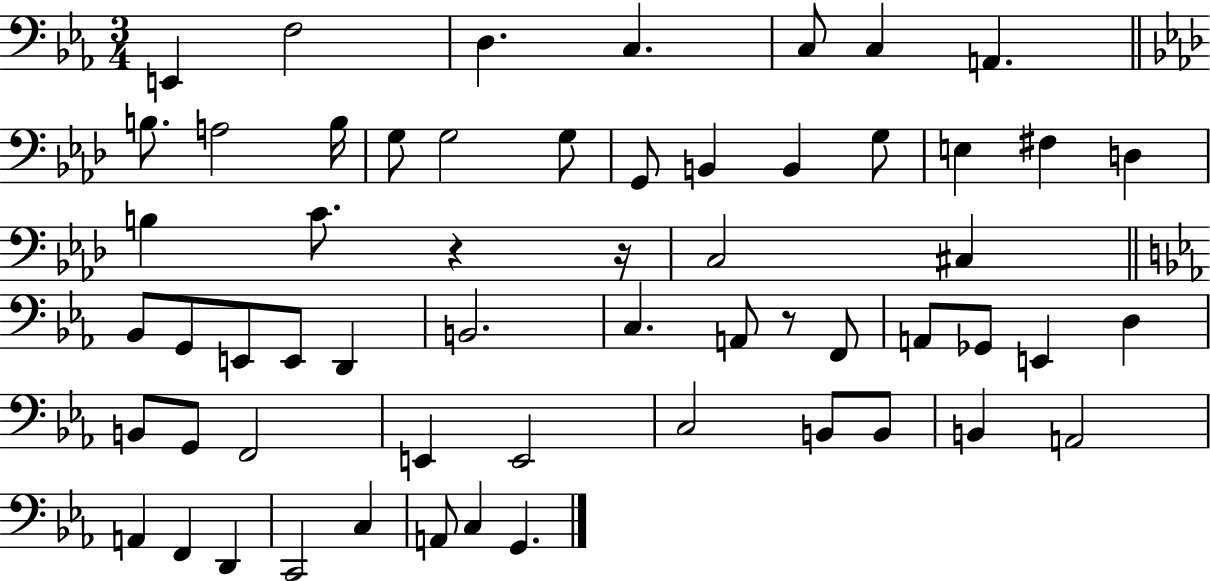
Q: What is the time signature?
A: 3/4